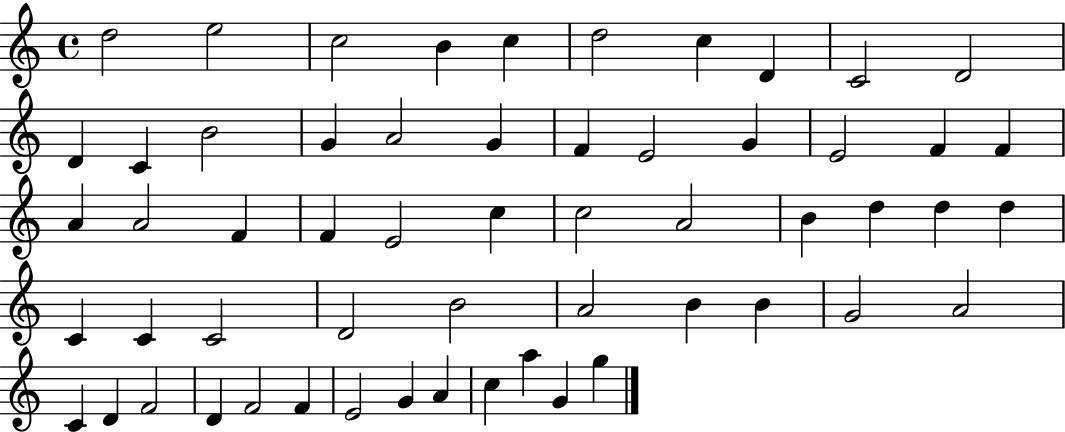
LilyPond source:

{
  \clef treble
  \time 4/4
  \defaultTimeSignature
  \key c \major
  d''2 e''2 | c''2 b'4 c''4 | d''2 c''4 d'4 | c'2 d'2 | \break d'4 c'4 b'2 | g'4 a'2 g'4 | f'4 e'2 g'4 | e'2 f'4 f'4 | \break a'4 a'2 f'4 | f'4 e'2 c''4 | c''2 a'2 | b'4 d''4 d''4 d''4 | \break c'4 c'4 c'2 | d'2 b'2 | a'2 b'4 b'4 | g'2 a'2 | \break c'4 d'4 f'2 | d'4 f'2 f'4 | e'2 g'4 a'4 | c''4 a''4 g'4 g''4 | \break \bar "|."
}